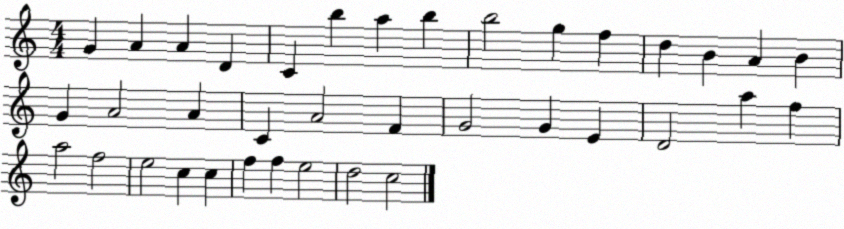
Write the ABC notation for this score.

X:1
T:
M:4/4
L:1/8
K:C
G2 A2 A2 D2 | C2 b2 a2 b2 | b4 g2 f2 | d2 B2 A2 B2 |
G2 A4 A2 | C2 A4 F2 | G4 G2 E2 | D4 a2 f2 |
a4 f4 | e4 c2 c2 | f2 f2 e4 | d4 c4 |]